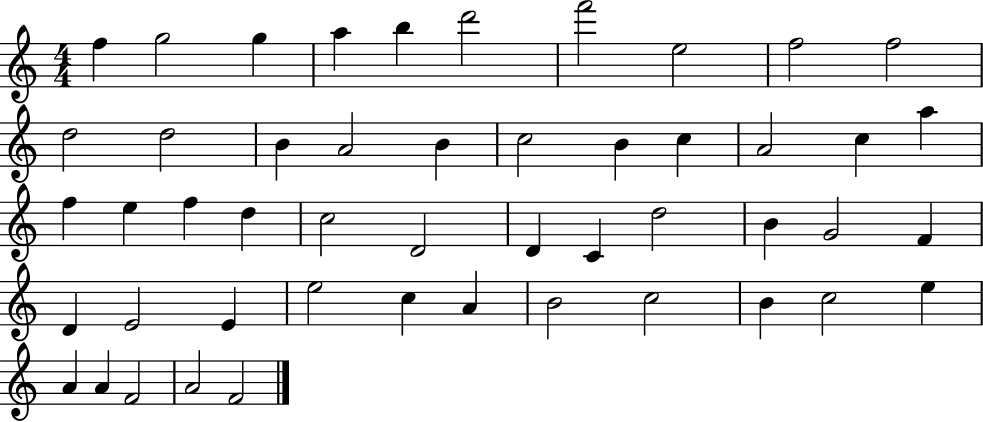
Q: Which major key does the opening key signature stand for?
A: C major